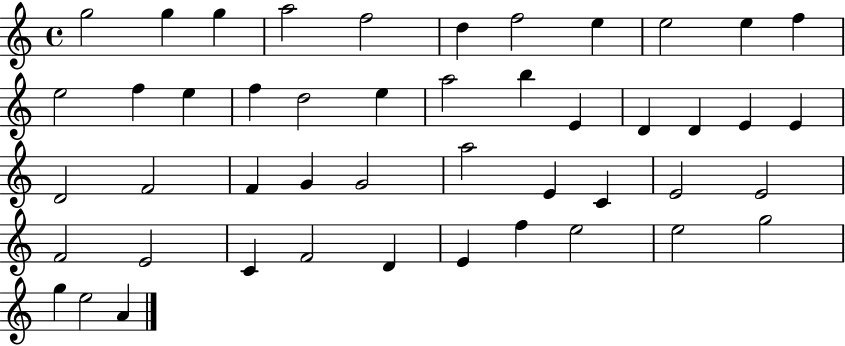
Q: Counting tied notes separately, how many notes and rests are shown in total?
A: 47